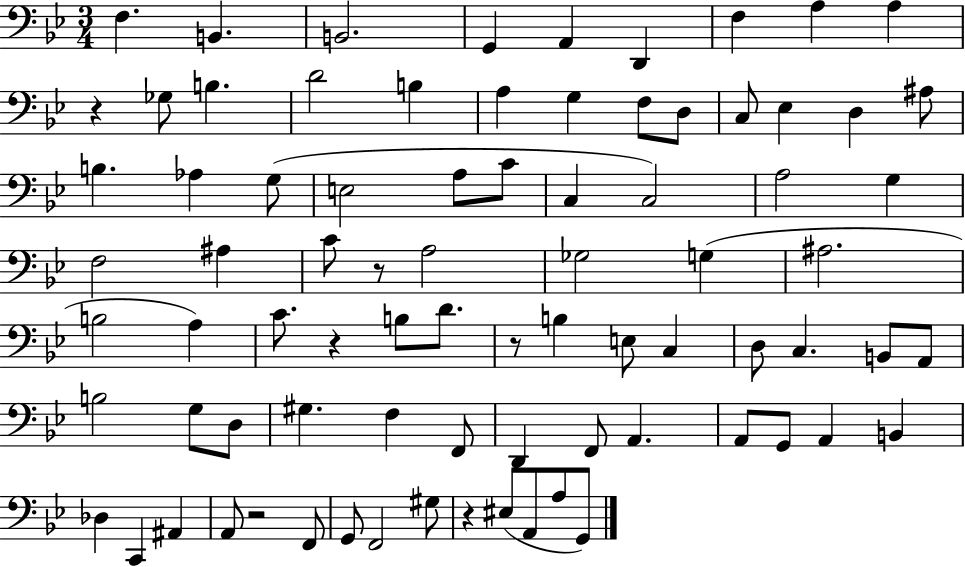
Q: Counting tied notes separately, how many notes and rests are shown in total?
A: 81